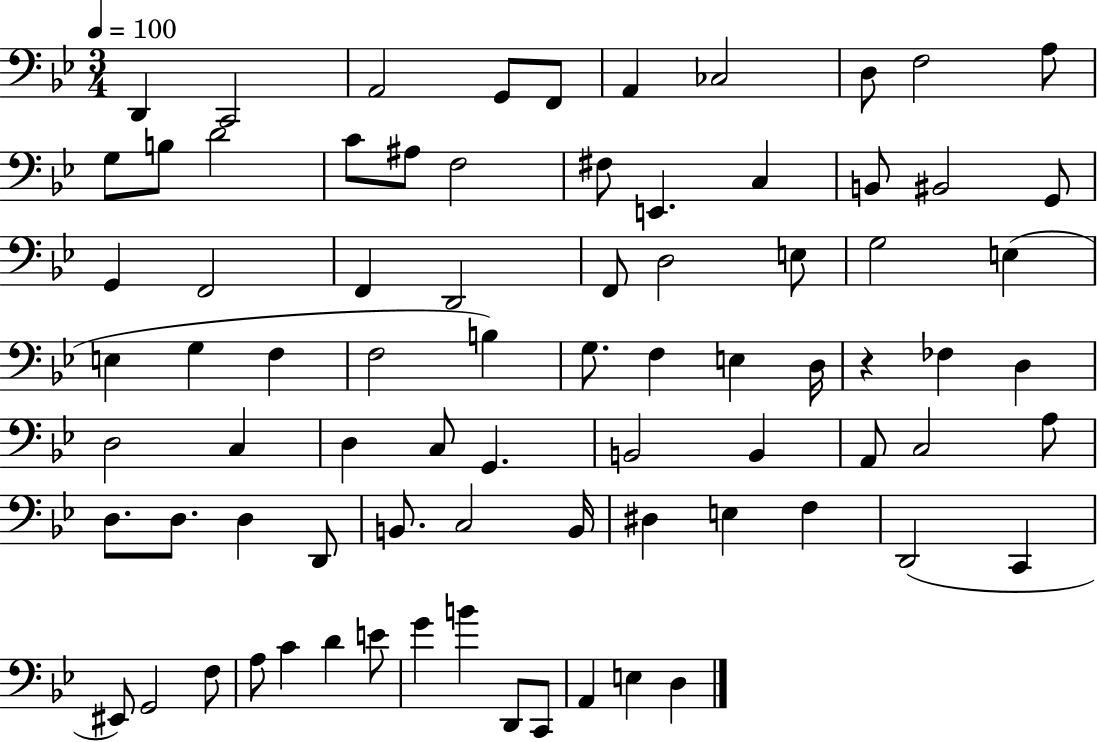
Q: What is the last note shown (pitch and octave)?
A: D3